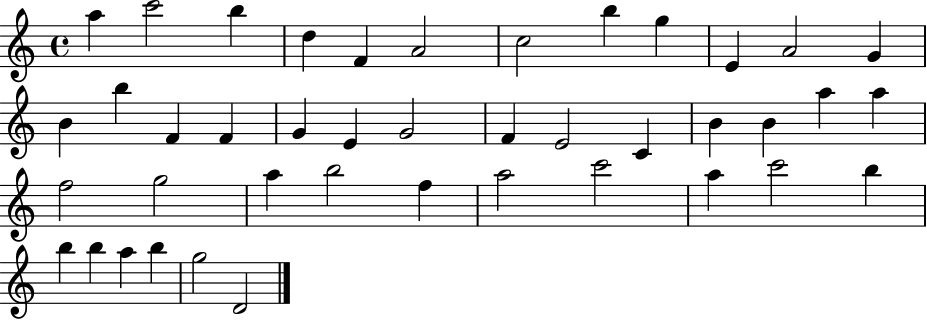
A5/q C6/h B5/q D5/q F4/q A4/h C5/h B5/q G5/q E4/q A4/h G4/q B4/q B5/q F4/q F4/q G4/q E4/q G4/h F4/q E4/h C4/q B4/q B4/q A5/q A5/q F5/h G5/h A5/q B5/h F5/q A5/h C6/h A5/q C6/h B5/q B5/q B5/q A5/q B5/q G5/h D4/h